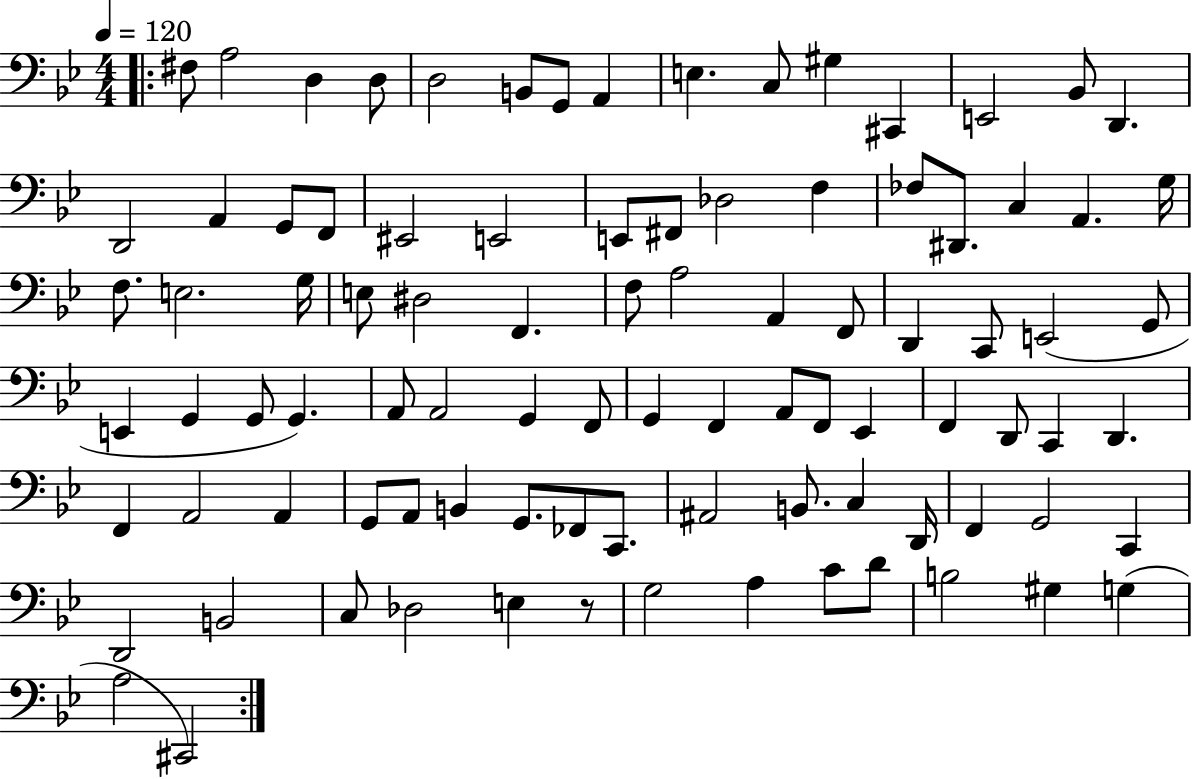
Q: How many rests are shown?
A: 1